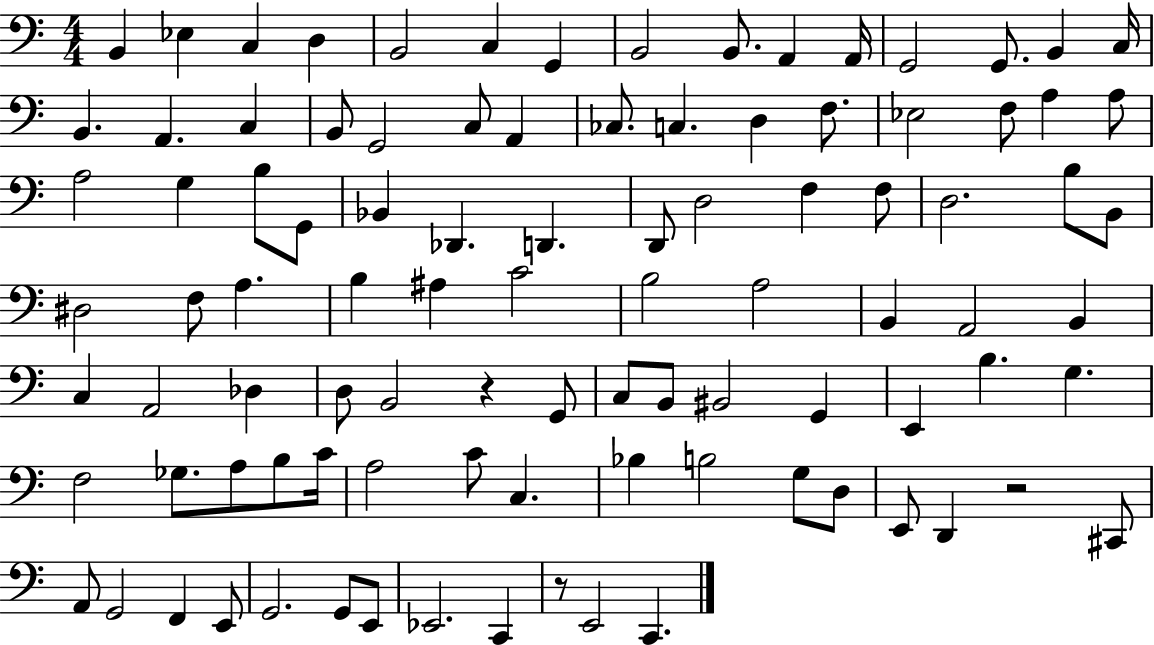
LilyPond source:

{
  \clef bass
  \numericTimeSignature
  \time 4/4
  \key c \major
  b,4 ees4 c4 d4 | b,2 c4 g,4 | b,2 b,8. a,4 a,16 | g,2 g,8. b,4 c16 | \break b,4. a,4. c4 | b,8 g,2 c8 a,4 | ces8. c4. d4 f8. | ees2 f8 a4 a8 | \break a2 g4 b8 g,8 | bes,4 des,4. d,4. | d,8 d2 f4 f8 | d2. b8 b,8 | \break dis2 f8 a4. | b4 ais4 c'2 | b2 a2 | b,4 a,2 b,4 | \break c4 a,2 des4 | d8 b,2 r4 g,8 | c8 b,8 bis,2 g,4 | e,4 b4. g4. | \break f2 ges8. a8 b8 c'16 | a2 c'8 c4. | bes4 b2 g8 d8 | e,8 d,4 r2 cis,8 | \break a,8 g,2 f,4 e,8 | g,2. g,8 e,8 | ees,2. c,4 | r8 e,2 c,4. | \break \bar "|."
}